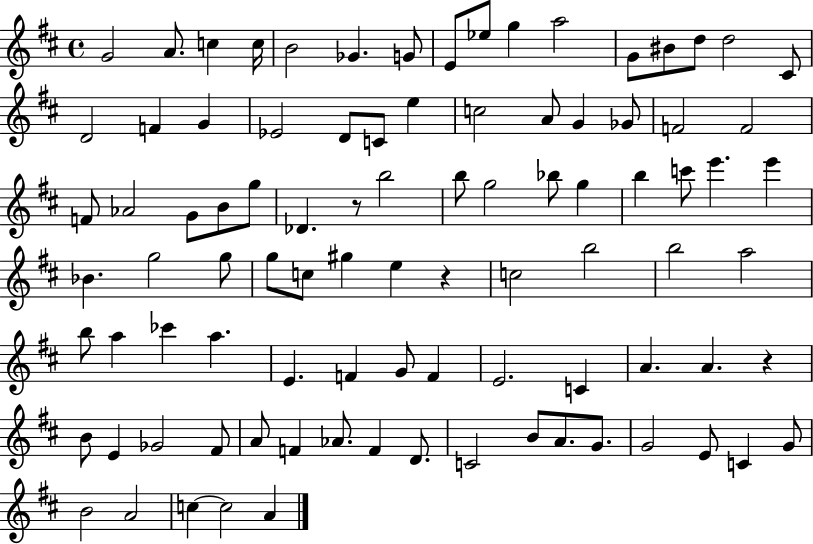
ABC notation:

X:1
T:
M:C
L:1/8
K:D
G4 A3/2 =c2 =c/2 | B4 _G3 =G | E _e g2 a4 | G ^B d d4 C |
D4 =F2 G2 | _E4 D =C =e2 | =c4 A G2 _G | =F4 =F4 |
=F _A4 G B g | _D3 z b4 | b g4 _b g2 | b2 =c' e'3 e'2 |
_B3 g4 g | g =c ^g2 e2 z2 | =c4 b4 | b4 a4 |
b a2 _c'2 a3 | E3 =F2 G =F2 | E6 =C2 | A3 A3 z2 |
B E2 _G4 F | A =F2 _A3/2 =F2 D3/2 | =C4 B A3/2 G3/2 | G4 E =C2 G |
B4 A4 | =c2- =c4 A2 |]